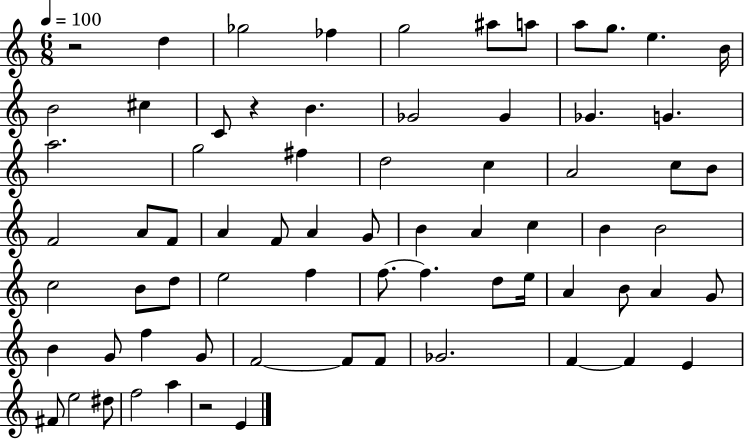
X:1
T:
M:6/8
L:1/8
Q:1/4=100
K:C
z4 d2 | _g4 _f2 | g4 ^a =a | a g3/2 e3 B/2 |
B4 ^c2 | C z2 B3 | _G4 _G2 | _G3 =G3 |
a6 | g4 ^f2 | d4 c2 | A4 c B |
F4 A F | A2 F A2 G | B2 A2 c2 | B2 B4 |
c4 B d | e4 f2 | f3/2- f3 d e/2 | A2 B A2 G |
B2 G f2 G | F4- F F | _G6 | F2- F2 E2 |
^F e4 ^d | f4 a2 | z4 E2 |]